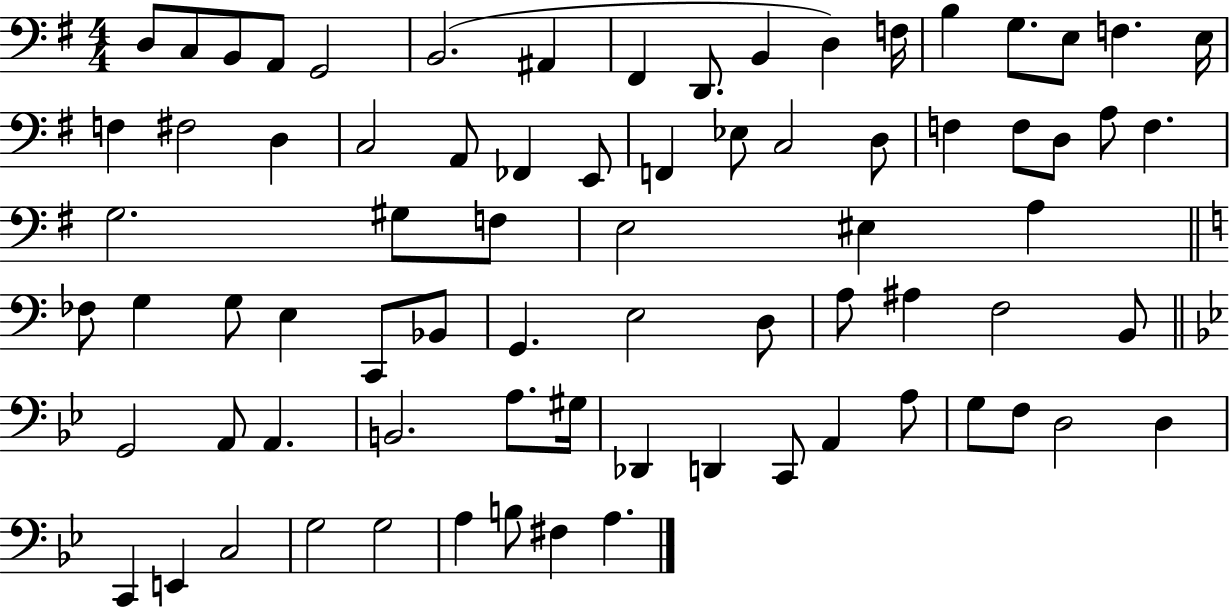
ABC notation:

X:1
T:
M:4/4
L:1/8
K:G clef=bass
D, C, B,, A,, G,,4 | (B,,6 ^A,,2 | F,,2 D,,3/2 B,,2 D,2) =F,/2 | B,2 G,3/2 E, =F,3 E,/2 |
=F,2 ^F,4 D,2 | C,4 A,, _F,,2 E,, | =F,,2 _E, C,4 D, | =F,2 =F, D, A, =F,3 |
G,6 ^G, =F, | E,4 ^E,2 A,2 ||
K:Am clef=bass
_F, G,2 G, E,2 C,, _B,, | G,,3 E,4 D, | A, ^A,2 F,4 B,, ||
K:Bb clef=bass
G,,4 A,, A,,3 | =B,,6 A,3/2 ^G,/2 | _D,,2 =D,,2 C,, A,,2 A, | G, F, D,4 D,2 |
C,,2 =E,,2 C,4 | G,4 G,4 | A,2 =B, ^F,2 A,3 |]